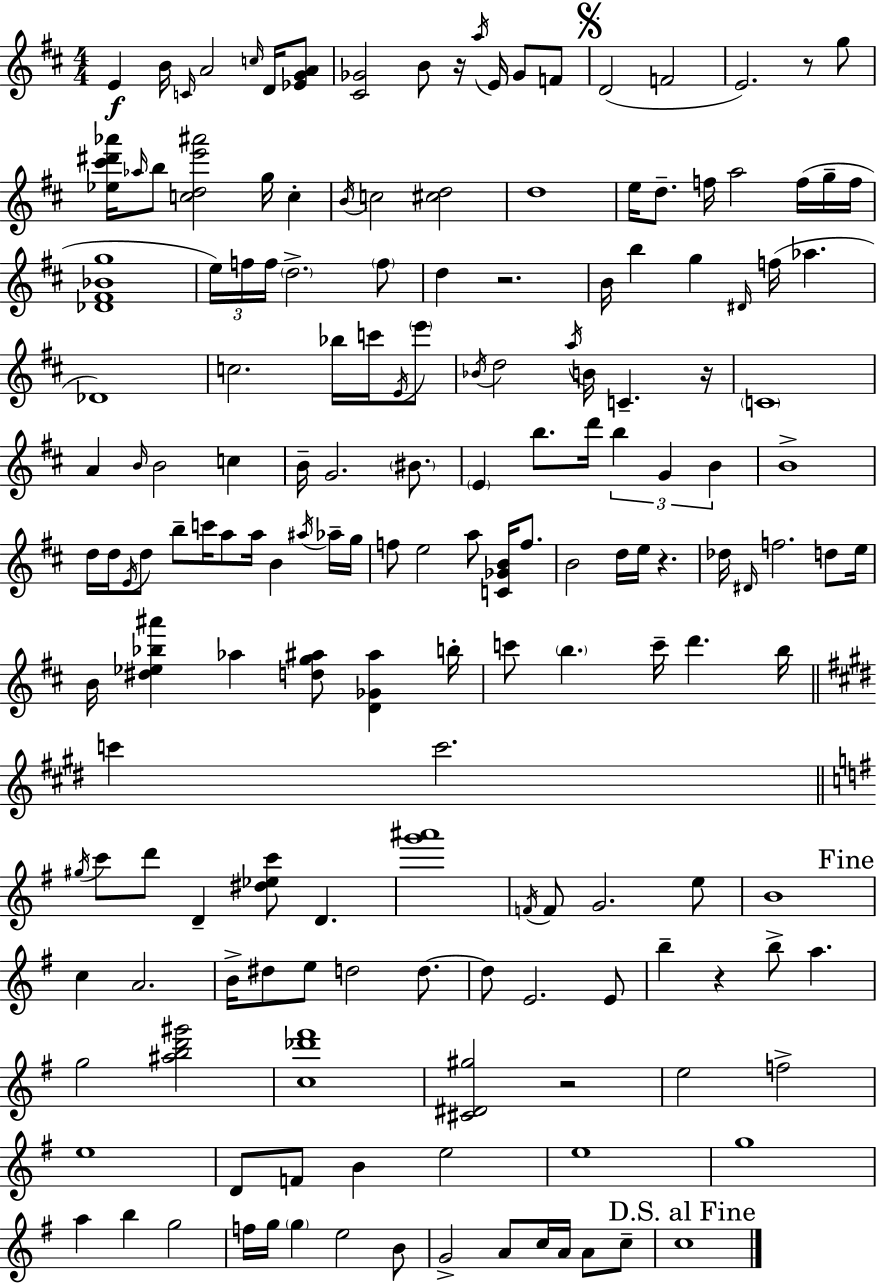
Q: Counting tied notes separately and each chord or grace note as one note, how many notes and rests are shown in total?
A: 171